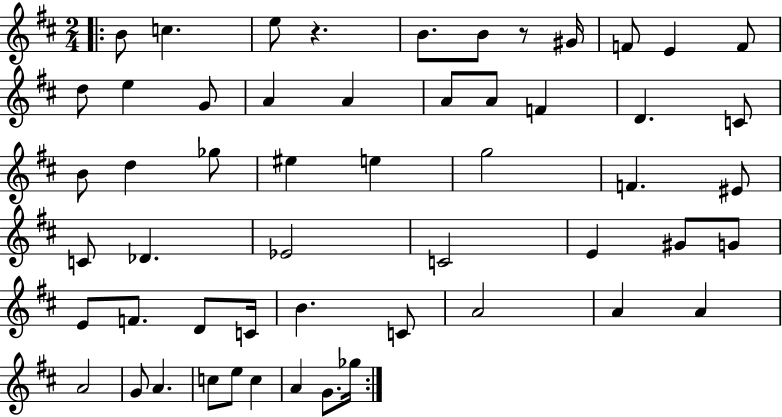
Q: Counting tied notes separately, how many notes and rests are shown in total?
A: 54